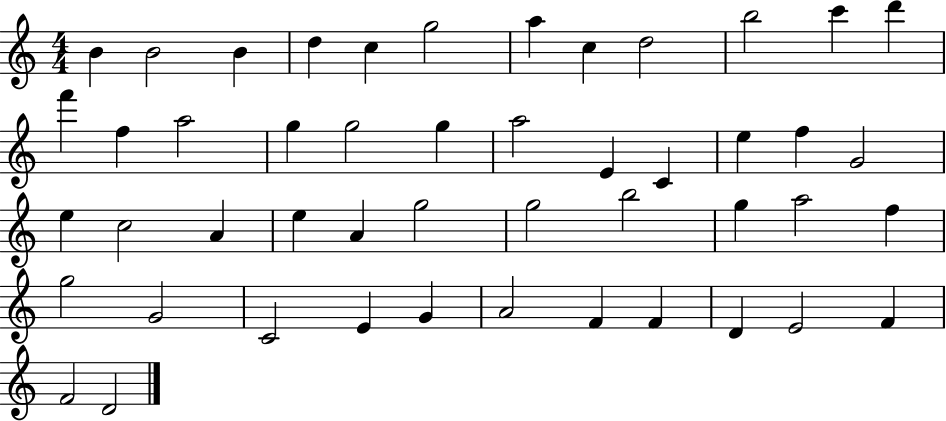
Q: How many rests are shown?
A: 0